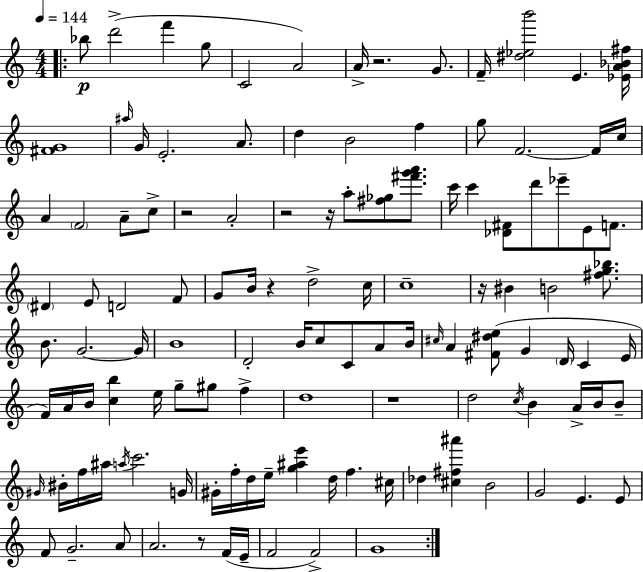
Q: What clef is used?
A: treble